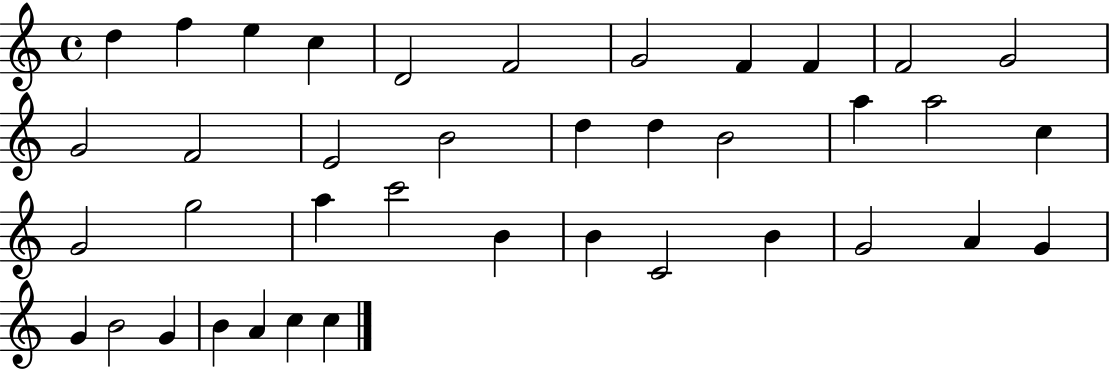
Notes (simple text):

D5/q F5/q E5/q C5/q D4/h F4/h G4/h F4/q F4/q F4/h G4/h G4/h F4/h E4/h B4/h D5/q D5/q B4/h A5/q A5/h C5/q G4/h G5/h A5/q C6/h B4/q B4/q C4/h B4/q G4/h A4/q G4/q G4/q B4/h G4/q B4/q A4/q C5/q C5/q